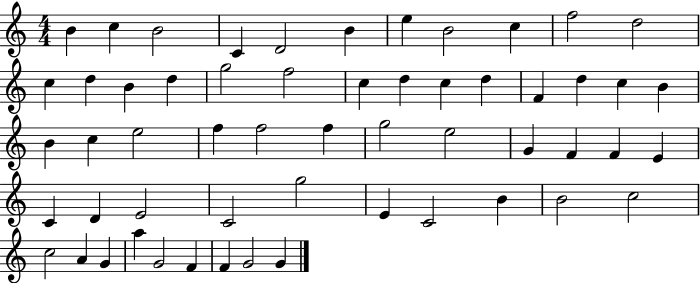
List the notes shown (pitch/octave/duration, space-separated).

B4/q C5/q B4/h C4/q D4/h B4/q E5/q B4/h C5/q F5/h D5/h C5/q D5/q B4/q D5/q G5/h F5/h C5/q D5/q C5/q D5/q F4/q D5/q C5/q B4/q B4/q C5/q E5/h F5/q F5/h F5/q G5/h E5/h G4/q F4/q F4/q E4/q C4/q D4/q E4/h C4/h G5/h E4/q C4/h B4/q B4/h C5/h C5/h A4/q G4/q A5/q G4/h F4/q F4/q G4/h G4/q